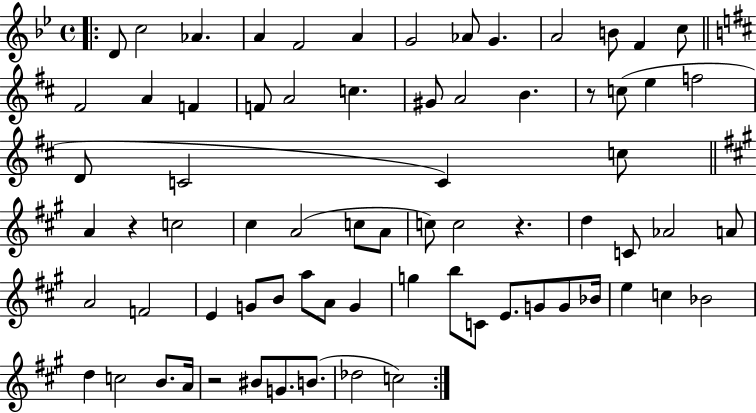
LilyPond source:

{
  \clef treble
  \time 4/4
  \defaultTimeSignature
  \key bes \major
  \repeat volta 2 { \bar ".|:" d'8 c''2 aes'4. | a'4 f'2 a'4 | g'2 aes'8 g'4. | a'2 b'8 f'4 c''8 | \break \bar "||" \break \key d \major fis'2 a'4 f'4 | f'8 a'2 c''4. | gis'8 a'2 b'4. | r8 c''8( e''4 f''2 | \break d'8 c'2 c'4) c''8 | \bar "||" \break \key a \major a'4 r4 c''2 | cis''4 a'2( c''8 a'8 | c''8) c''2 r4. | d''4 c'8 aes'2 a'8 | \break a'2 f'2 | e'4 g'8 b'8 a''8 a'8 g'4 | g''4 b''8 c'8 e'8. g'8 g'8 bes'16 | e''4 c''4 bes'2 | \break d''4 c''2 b'8. a'16 | r2 bis'8 g'8. b'8.( | des''2 c''2) | }
}